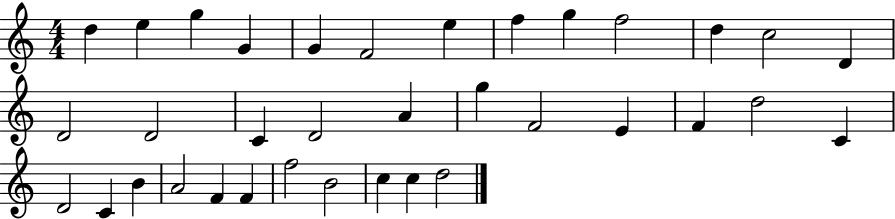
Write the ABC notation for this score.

X:1
T:
M:4/4
L:1/8
K:C
d2 e2 g2 G2 | G2 F4 e2 | f2 g2 f4 | d2 c4 D2 |
D4 D4 | C2 D4 A2 | g2 F4 E2 | F2 d4 C2 |
D4 C2 B2 | A4 F2 F2 | f4 B4 | c2 c2 d4 |]